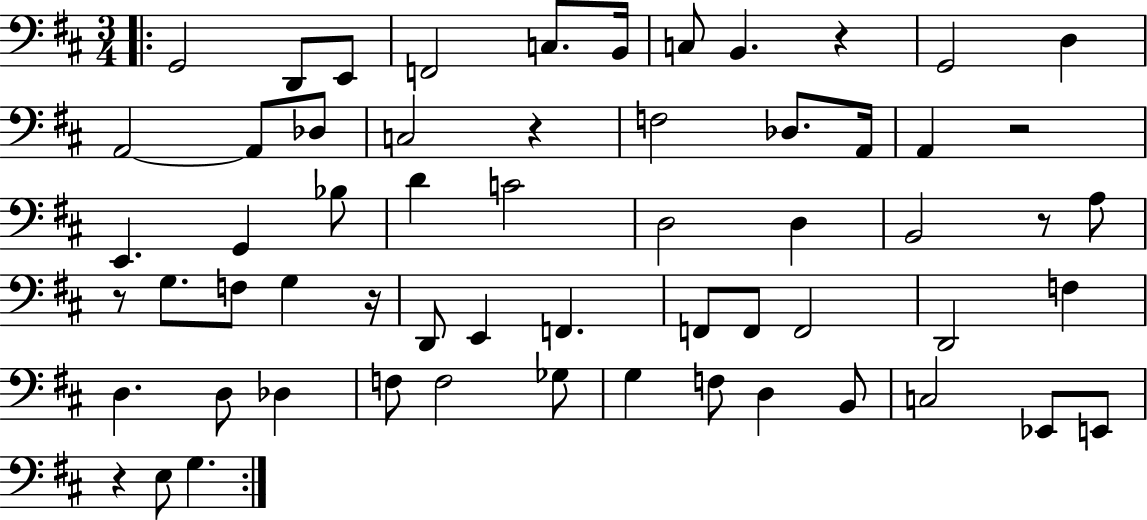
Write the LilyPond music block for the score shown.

{
  \clef bass
  \numericTimeSignature
  \time 3/4
  \key d \major
  \repeat volta 2 { \bar ".|:" g,2 d,8 e,8 | f,2 c8. b,16 | c8 b,4. r4 | g,2 d4 | \break a,2~ a,8 des8 | c2 r4 | f2 des8. a,16 | a,4 r2 | \break e,4. g,4 bes8 | d'4 c'2 | d2 d4 | b,2 r8 a8 | \break r8 g8. f8 g4 r16 | d,8 e,4 f,4. | f,8 f,8 f,2 | d,2 f4 | \break d4. d8 des4 | f8 f2 ges8 | g4 f8 d4 b,8 | c2 ees,8 e,8 | \break r4 e8 g4. | }
}